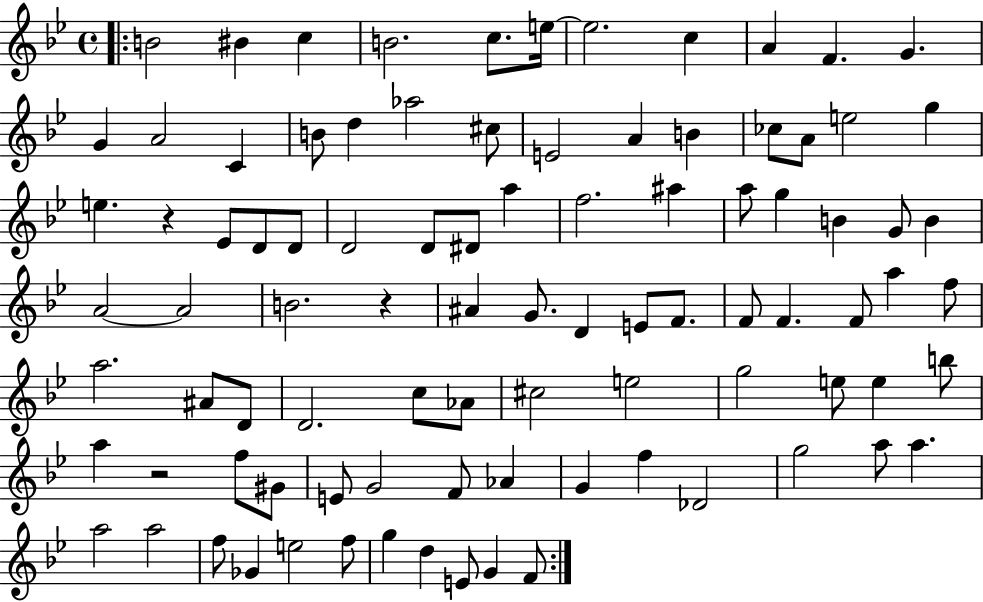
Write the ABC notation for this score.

X:1
T:
M:C
L:1/8
K:Bb
|: =B4 ^B2 c2 | =B6 c3/2 =e/2- | =e6 c2 | A2 F3 G3 |
G2 A4 C2 | =B d2 _a4 ^c | =E4 A2 =B2 | _c A =e4 g2 |
=e3 z2 _E D D | D4 D ^D a2 | f6 ^a2 | a g2 =B2 G =B2 |
A4- A4 | =B6 z2 | ^A2 G3/2 D2 =E F3/2 | F F3 F a2 f |
a6 ^A D | D6 c _A | ^c4 =e4 | g4 =e =e2 =b |
a2 z4 f ^G | =E G4 F _A2 | G2 f2 _D4 | g4 a a3 |
a4 a4 | f _G2 =e4 f | g2 d2 =E G2 F :|